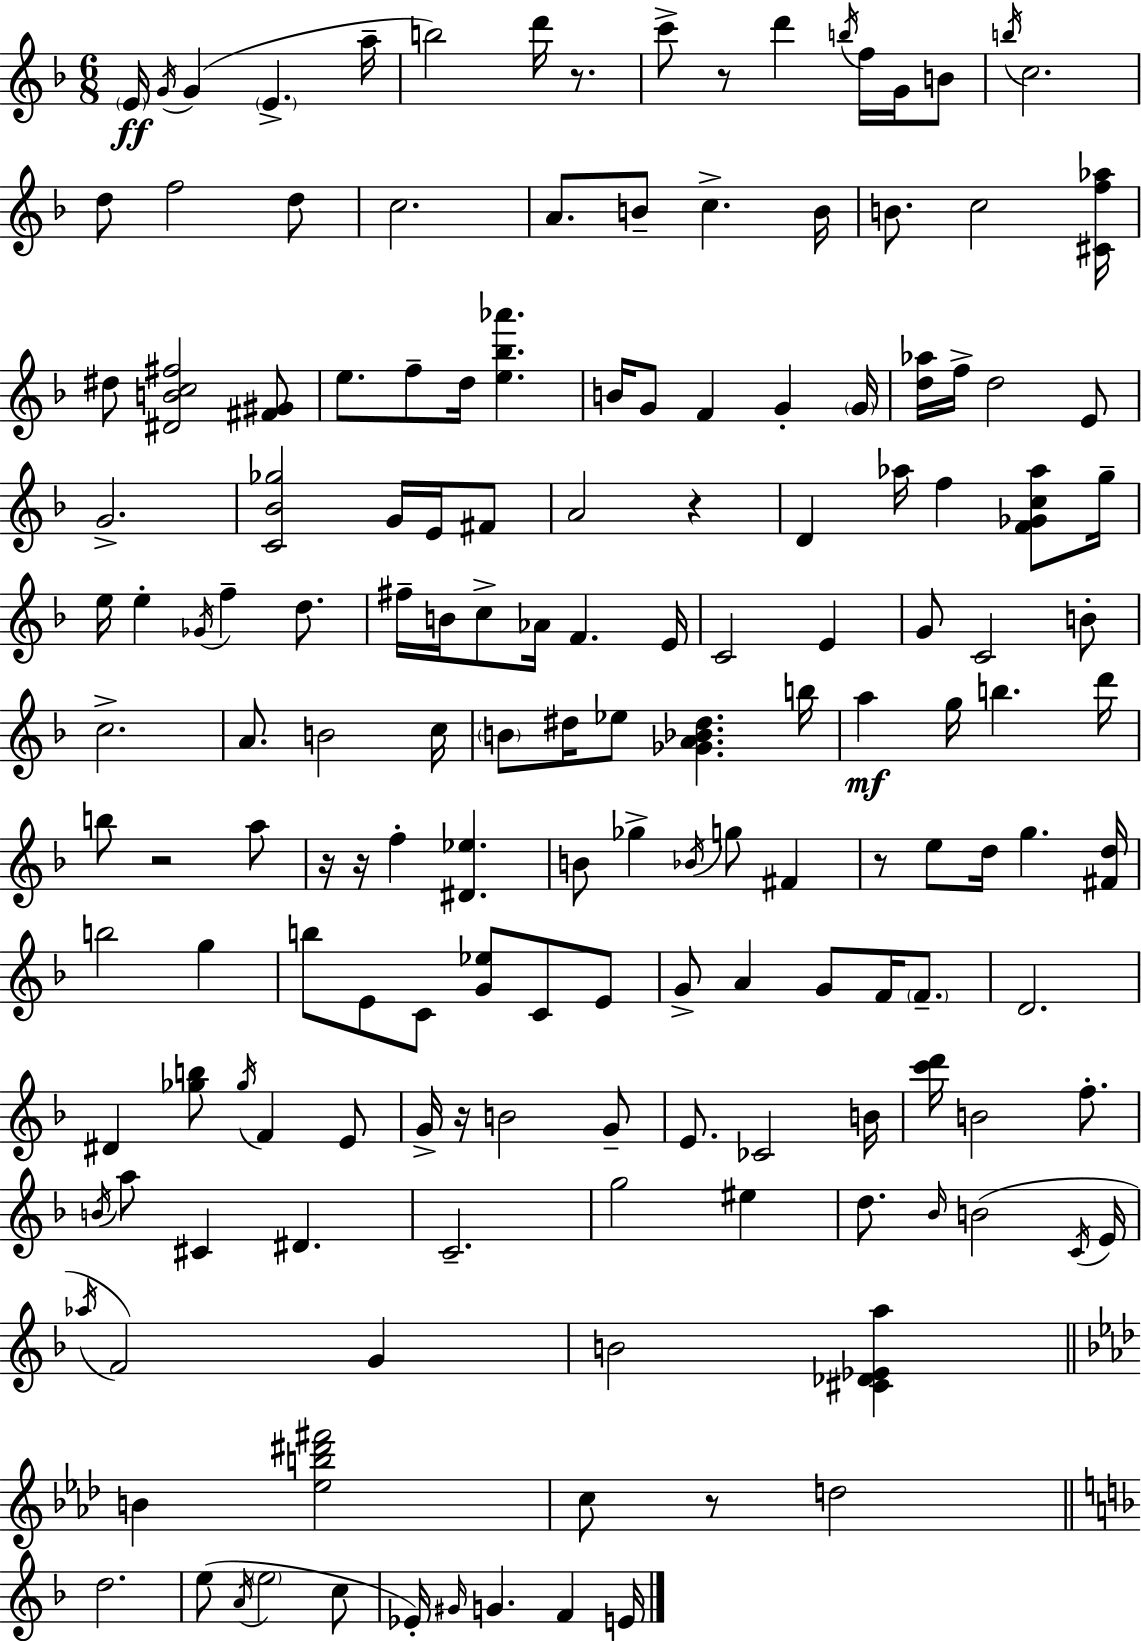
X:1
T:
M:6/8
L:1/8
K:F
!ff!E/2 {/G/2} (G2 !accent!E3 !tenuto!a/2 | =b4) d'/2 z3/2 | !accent!c' z d'2 {/=b/2} f/2 G/2 =B | {/=b/2} c6 |
d f4 d | c6 | A3/2 !tenuto!=B !accent!c3 =B/2 | =B3/2 c4 [^Cf_a]/2 |
^d [^D=Bc^f]4 [^F^G] | e3/2 !tenuto!f d/2 [eb_a']3 | =B/2 G F2 .G2 G/2 | [d_a]/2 !accent!f/2 d4 E |
!accent!G6 | [CB_g]4 =G/2 E/2 ^F | A4 z2 | D2 _a/2 f2 [F_Gc_a] !tenuto!=g/2 |
e/2 .e2 {/_G/2} !tenuto!f2 d3/2 | !tenuto!^f/2 =B/2 !accent!c _A/2 =F3 E/2 | C4 E2 | G C4 .=B |
!accent!c6 | A3/2 =B4 c/2 | =B ^d/2 _e [_GA_B^d]3 =b/2 | !mf!a2 g/2 =b3 d'/2 |
=b z4 a | z/2 z/2 .f2 [^D_e]3 | =B !accent!_g2 {/_B/2} =g ^F2 | z e d/2 g3 [^Fd]/2 |
=b4 g2 | =b E C [G_e] C =E | !accent!G A2 G F/2 !tenuto!F3/2 | D6 |
^D2 [_g=b] {/_g/2} F2 E | !accent!G/2 z/2 =B4 !tenuto!G | E3/2 _C4 =B/2 | [c'd']/2 =B4 .f3/2 |
{/=B/2} a ^C2 ^D3 | !tenuto!C6 | g4 ^e2 | d3/2 {B/2} (=B4 {/C/2} E/2 |
{/_a/2} F4) G2 | =B4 [^C_D_Ea]2 ||
K:Ab
=B2 [e=b^d'^f']4 | c z =d4 ||
K:F
d6 | (e {/A/2} e4 c | ._E/2) {^G/2} =G3 F2 =E/2 |]